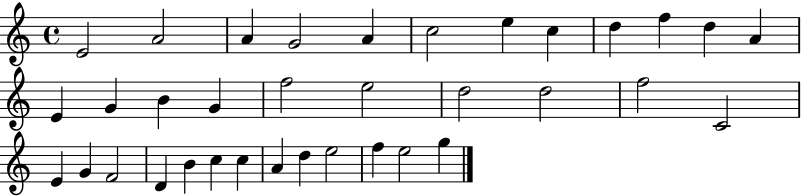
E4/h A4/h A4/q G4/h A4/q C5/h E5/q C5/q D5/q F5/q D5/q A4/q E4/q G4/q B4/q G4/q F5/h E5/h D5/h D5/h F5/h C4/h E4/q G4/q F4/h D4/q B4/q C5/q C5/q A4/q D5/q E5/h F5/q E5/h G5/q